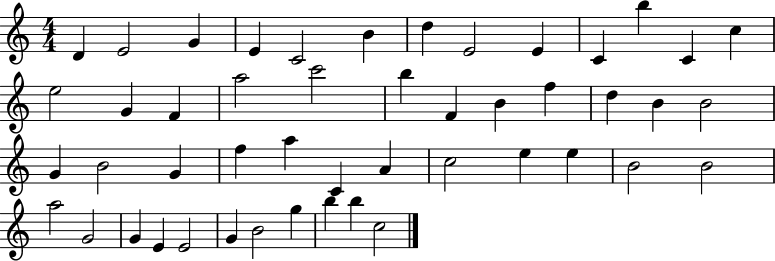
X:1
T:
M:4/4
L:1/8
K:C
D2 E4 G2 | E2 C4 B2 | d2 E4 E2 | C2 b2 C2 c2 |
e4 G2 F2 | a4 c'4 | b2 F2 B2 f2 | d2 B2 B4 |
G2 B4 G2 | f2 a2 C2 A2 | c4 e2 e2 | B4 B4 |
a4 G4 | G2 E2 E4 | G2 B4 g2 | b2 b2 c4 |]